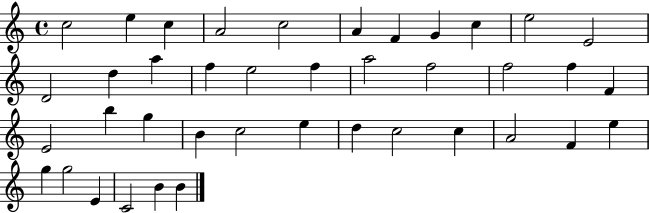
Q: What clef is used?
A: treble